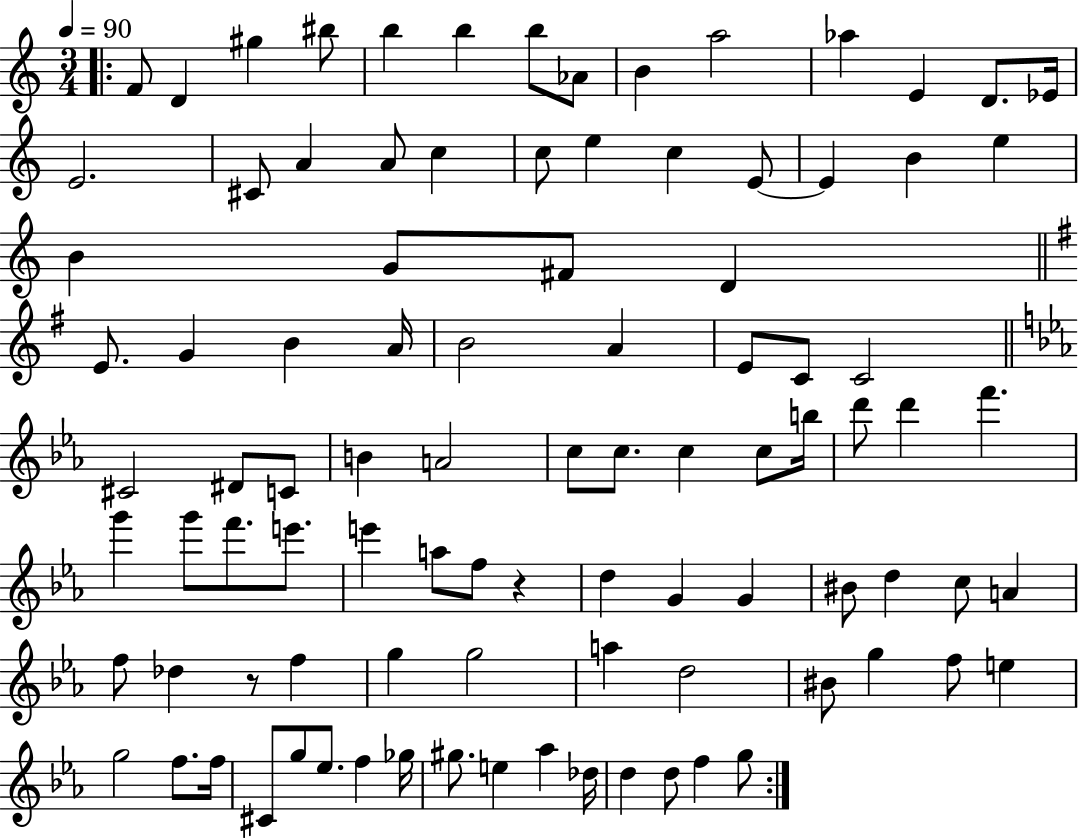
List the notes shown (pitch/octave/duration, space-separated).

F4/e D4/q G#5/q B#5/e B5/q B5/q B5/e Ab4/e B4/q A5/h Ab5/q E4/q D4/e. Eb4/s E4/h. C#4/e A4/q A4/e C5/q C5/e E5/q C5/q E4/e E4/q B4/q E5/q B4/q G4/e F#4/e D4/q E4/e. G4/q B4/q A4/s B4/h A4/q E4/e C4/e C4/h C#4/h D#4/e C4/e B4/q A4/h C5/e C5/e. C5/q C5/e B5/s D6/e D6/q F6/q. G6/q G6/e F6/e. E6/e. E6/q A5/e F5/e R/q D5/q G4/q G4/q B#4/e D5/q C5/e A4/q F5/e Db5/q R/e F5/q G5/q G5/h A5/q D5/h B#4/e G5/q F5/e E5/q G5/h F5/e. F5/s C#4/e G5/e Eb5/e. F5/q Gb5/s G#5/e. E5/q Ab5/q Db5/s D5/q D5/e F5/q G5/e